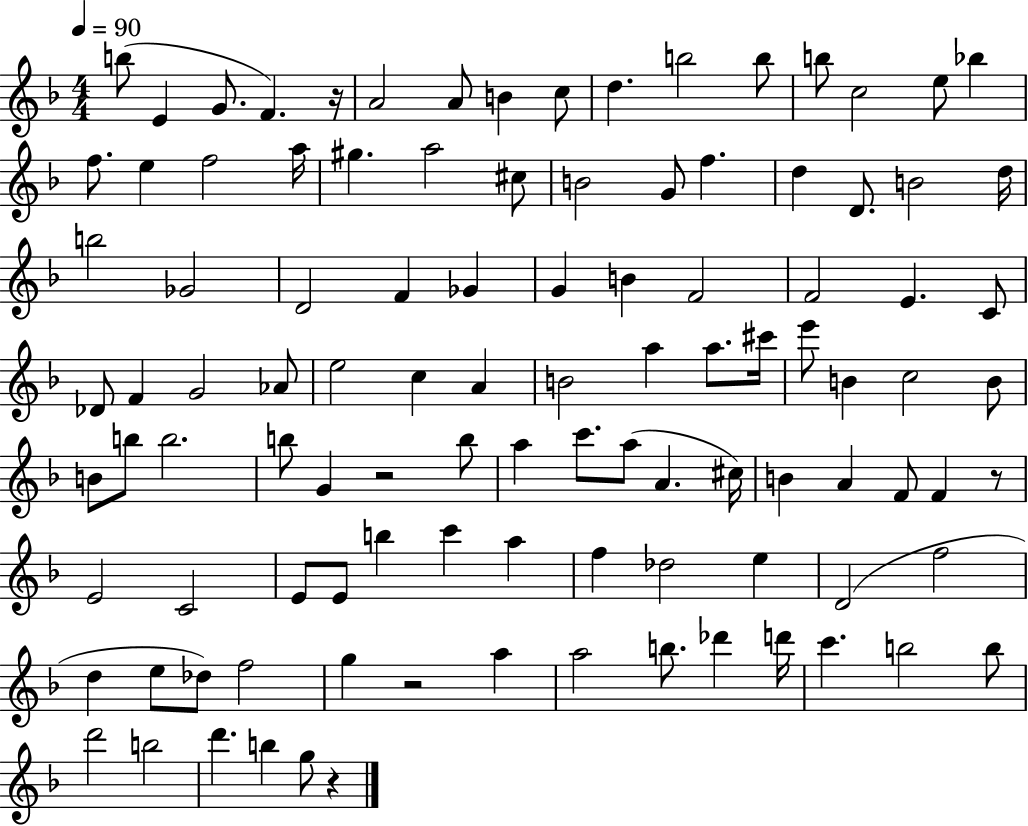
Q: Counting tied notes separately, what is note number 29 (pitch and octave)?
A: D5